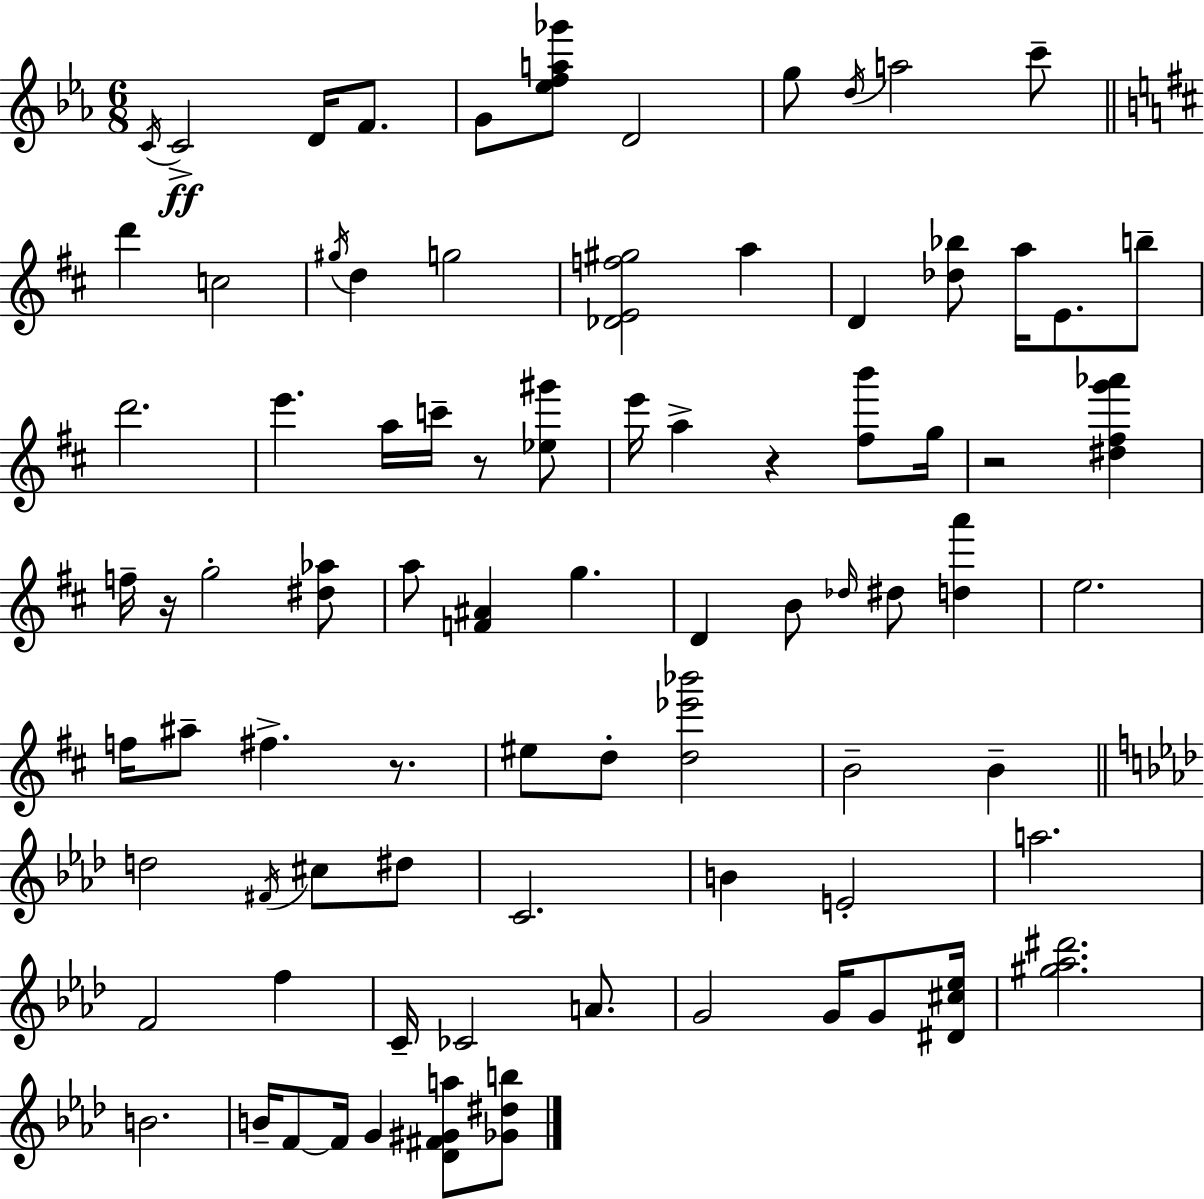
{C4/s} C4/h D4/s F4/e. G4/e [Eb5,F5,A5,Gb6]/e D4/h G5/e {D5/s} A5/h C6/e D6/q C5/h {G#5/s} D5/q G5/h [Db4,E4,F5,G#5]/h A5/q D4/q [Db5,Bb5]/e A5/s E4/e. B5/e D6/h. E6/q. A5/s C6/s R/e [Eb5,G#6]/e E6/s A5/q R/q [F#5,B6]/e G5/s R/h [D#5,F#5,G6,Ab6]/q F5/s R/s G5/h [D#5,Ab5]/e A5/e [F4,A#4]/q G5/q. D4/q B4/e {Db5/s} D#5/e [D5,A6]/q E5/h. F5/s A#5/e F#5/q. R/e. E#5/e D5/e [D5,Eb6,Bb6]/h B4/h B4/q D5/h {F#4/s} C#5/e D#5/e C4/h. B4/q E4/h A5/h. F4/h F5/q C4/s Cb4/h A4/e. G4/h G4/s G4/e [D#4,C#5,Eb5]/s [G#5,Ab5,D#6]/h. B4/h. B4/s F4/e F4/s G4/q [Db4,F#4,G#4,A5]/e [Gb4,D#5,B5]/e